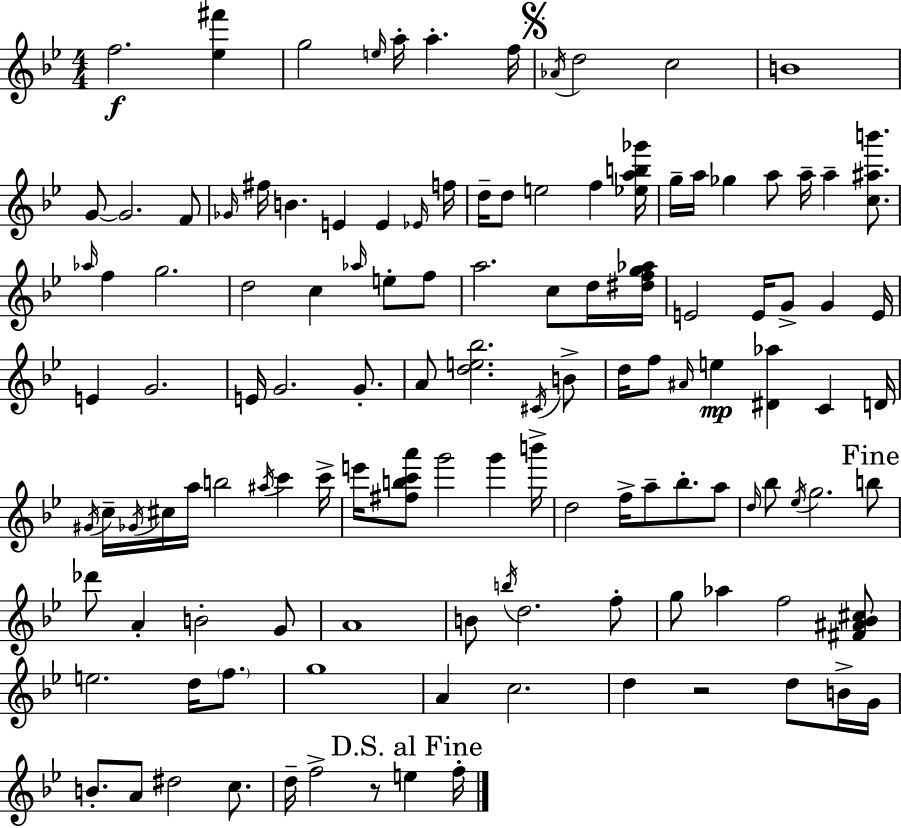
F5/h. [Eb5,F#6]/q G5/h {E5/s} A5/s A5/q. F5/s {Ab4/s} D5/h C5/h B4/w G4/e G4/h. F4/e {Gb4/s} F#5/s B4/q. E4/q E4/q {Eb4/s} F5/s D5/s D5/e E5/h F5/q [Eb5,A5,B5,Gb6]/s G5/s A5/s Gb5/q A5/e A5/s A5/q [C5,A#5,B6]/e. {Ab5/s} F5/q G5/h. D5/h C5/q {Ab5/s} E5/e F5/e A5/h. C5/e D5/s [D#5,F5,G5,Ab5]/s E4/h E4/s G4/e G4/q E4/s E4/q G4/h. E4/s G4/h. G4/e. A4/e [D5,E5,Bb5]/h. {C#4/s} B4/e D5/s F5/e {A#4/s} E5/q [D#4,Ab5]/q C4/q D4/s {G#4/s} C5/s {Gb4/s} C#5/s A5/s B5/h {A#5/s} C6/q C6/s E6/s [F#5,B5,C6,A6]/e G6/h G6/q B6/s D5/h F5/s A5/e Bb5/e. A5/e {D5/s} Bb5/e {Eb5/s} G5/h. B5/e Db6/e A4/q B4/h G4/e A4/w B4/e {B5/s} D5/h. F5/e G5/e Ab5/q F5/h [F#4,A#4,Bb4,C#5]/e E5/h. D5/s F5/e. G5/w A4/q C5/h. D5/q R/h D5/e B4/s G4/s B4/e. A4/e D#5/h C5/e. D5/s F5/h R/e E5/q F5/s